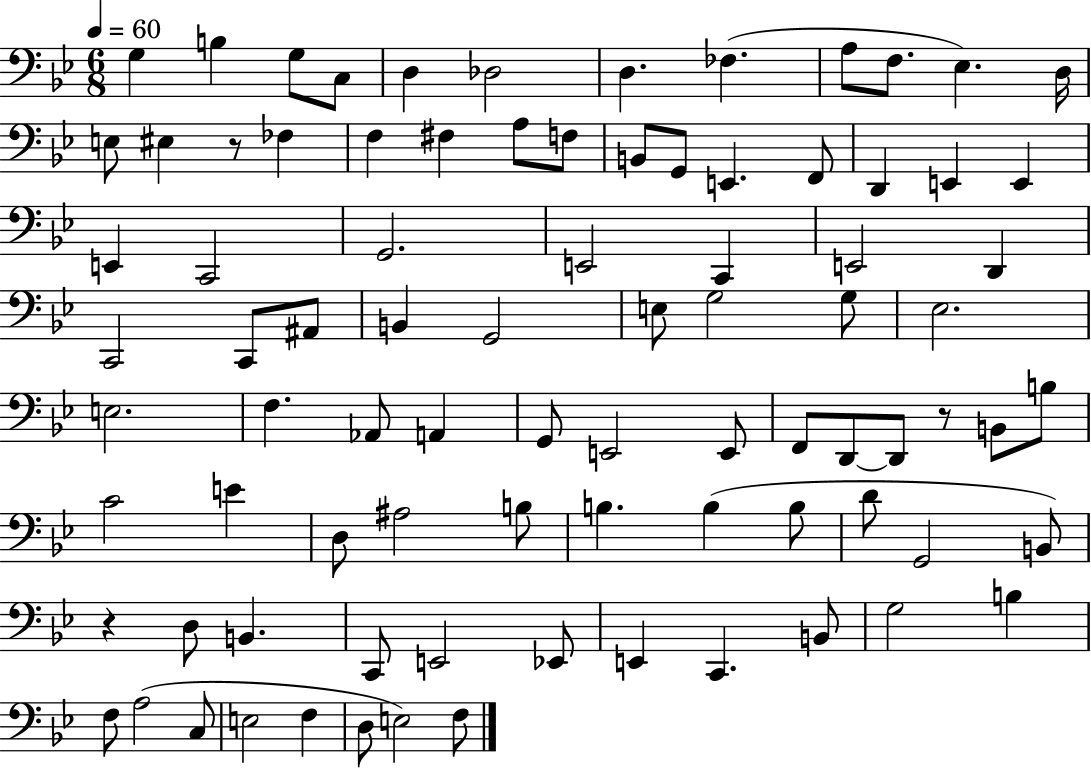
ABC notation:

X:1
T:
M:6/8
L:1/8
Q:1/4=60
K:Bb clef=bass
G,2 =B,2 G, C, | D,2 _D,4 | D,3 (_F,3 | A, F,3/2 E,3) D,/2 |
=E, ^E,2 z _F,2 | F,2 ^F,2 A, =F, | =B,, G,, =E,,3 F,, | D,,2 =E,,2 =E,,2 |
=E,,2 C,,4 | G,,6 | =E,,4 C,,2 | =E,,4 D,,2 |
C,,4 C,, ^A,, | =B,,2 G,,4 | =E, G,4 G, | E,6 |
=E,6 | F,3 _A,, =A,,2 | G,, =E,,4 =E,, | F,, D,,- D,, z =B,, =B, |
C4 =E2 | D, ^A,4 =B, | =B,3 (=B,2 =B, | D G,,4 =B,,) |
z2 D, =B,,3 | C,, =E,,4 _E,, | =E,,2 C,,3 =B,, | G,4 =B,2 |
F, (A,4 C, | =E,4 F,2 | D, =E,4) F, |]